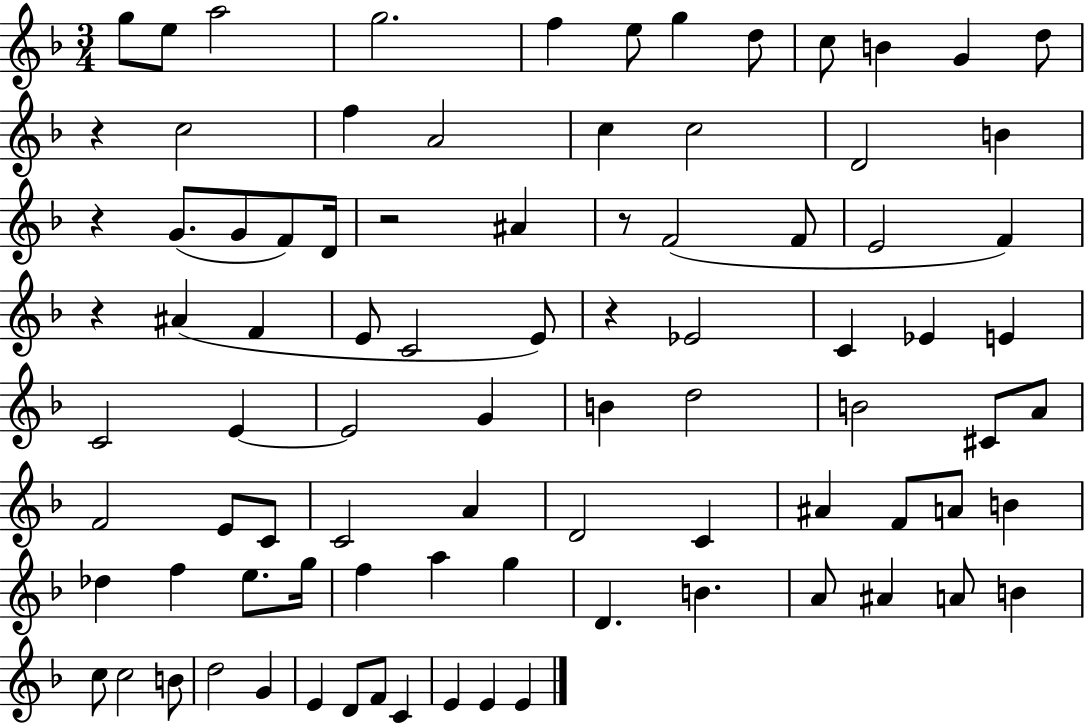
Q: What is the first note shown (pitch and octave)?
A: G5